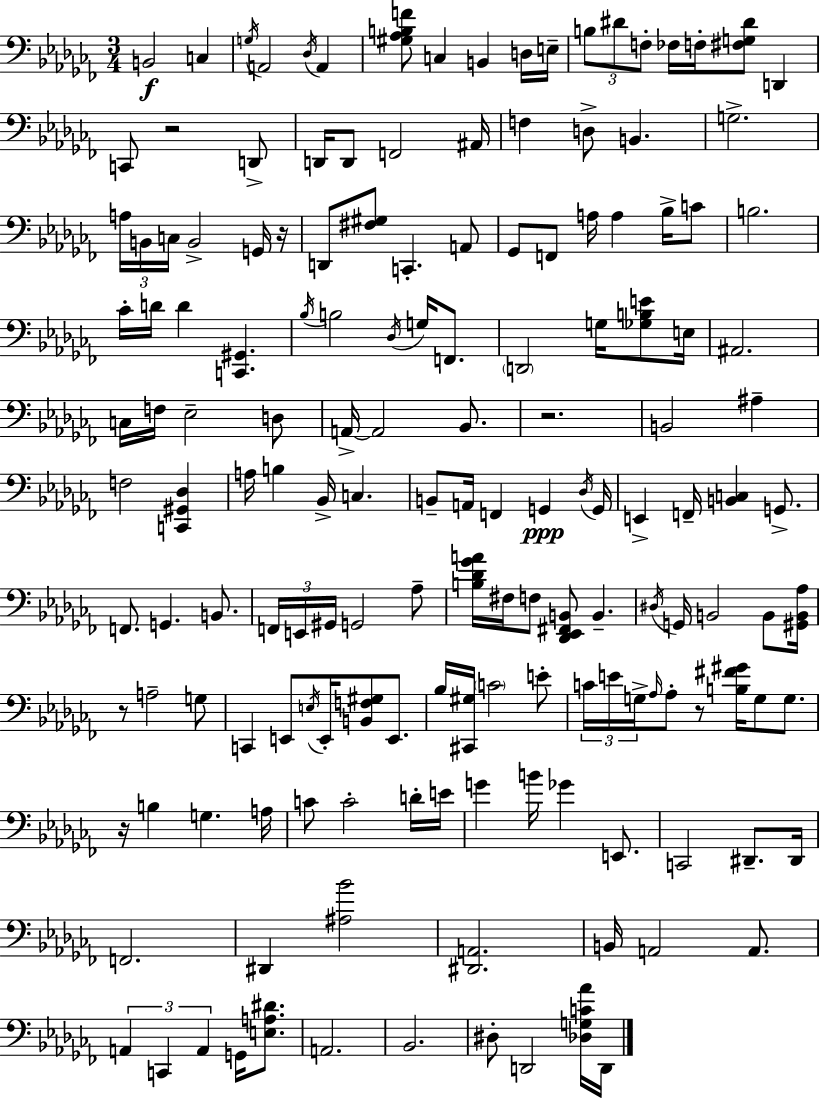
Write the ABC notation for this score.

X:1
T:
M:3/4
L:1/8
K:Abm clef=bass
!f!=B,,4 =C,2 | {/=G,/2} =A,,4 {/D,/2} =A,,2 | [^G,A,=B,=F] =C,2 =B,,2 =D,/2 !tenuto!=E,/2 | (3=B, ^D .=F, _F,/2 .=F,/2 [^F,=G,^D] =D,,2 |
=C,, z4 !accent!=D,, | =D,,/2 =D,, =F,,4 ^A,,/2 | =F,2 !accent!=D, =B,,3 | !accent!=G,6 |
(3=A,/2 =B,,/2 =C,/2 !accent!=B,,4 =G,,/2 z/2 | =D,, [^F,^G,] .=C,,3 =A,, | G,, =F,, =A,/2 =A,2 !accent!B,/2 =C | =B,6 |
.C/2 =D/2 =D2 [=C,,^G,,]3 | {/B,/2} =B,4 {/D,/2} =G,/2 =F,,3/2 | =D,,4 =G,/2 [_G,=B,=E] =E,/2 | ^A,,6 |
=C,/2 =F,/2 !tenuto!E,4 =D, | !accent!=A,,/2- =A,,4 B,,3/2 | z6 | =B,,4 !tenuto!^A,2 |
=F,4 [=C,,^G,,D,]2 | =A,/2 =B,2 !accent!_B,,/2 =C,3 | !tenuto!=B,, =A,,/2 =F,,2 !ppp!=G,,2 {/D,/2} =G,,/2 | !accent!=E,,2 !tenuto!=F,,/2 [=B,,=C,]2 !accent!=G,,3/2 |
=F,,3/2 =G,,3 =B,,3/2 | (3=F,,/2 =E,,/2 ^G,,/2 =G,,4 !tenuto!A, | [=B,DG=A]/2 ^F,/2 =F, [D,,E,,^F,,=B,,] !tenuto!=B,,3 | {/^D,/2} =G,,/2 =B,,4 =B,, [^G,,=B,,A,]/2 |
z !tenuto!=A,4 =G, | =C,,2 =E,, {/=E,/2} .=E,,/2 [=B,,=F,^G,] =E,,3/2 | B,/2 [^C,,^G,]/2 =C4 .=E | (3=C/2 =E/2 !accent!=G,/2 {A,/2} .A, z [=B,^F^G]/2 =G, =G,3/2 |
z/2 =B,2 =G,3 =A,/2 | =C .=C4 .=D/2 =E/2 | =G2 =B/2 _G2 =E,,3/2 | =C,,4 !tenuto!^D,,3/2 ^D,,/2 |
=F,,6 | ^D,,2 [^A,B]4 | [^D,,=A,,]6 | =B,,/2 =A,,4 =A,,3/2 |
(3=A,,2 =C,,2 =A,,2 =G,,/2 [=E,=A,^D]3/2 | =A,,6 | B,,6 | .^D, =D,,4 [_D,=G,=CA]/2 =D,,/2 |]